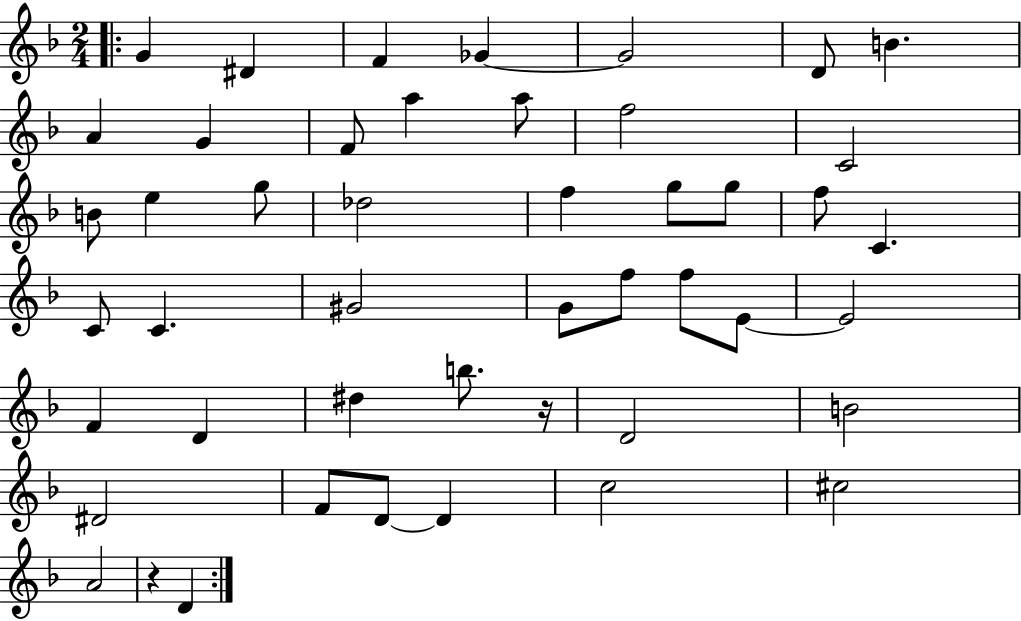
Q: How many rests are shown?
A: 2